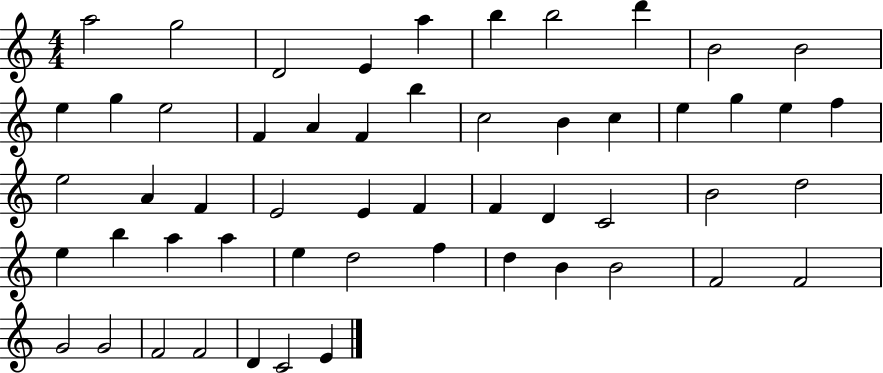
X:1
T:
M:4/4
L:1/8
K:C
a4 g4 | D4 E2 a2 | b2 b4 d'2 | B4 B4 |
e2 g2 e4 | F2 A2 F2 b2 | c4 B2 c2 | e2 g2 e2 f2 |
e4 A2 F2 | E4 E2 F2 | F2 D2 C4 | B4 d4 |
e2 b2 a2 a2 | e2 d4 f2 | d2 B2 B4 | F4 F4 |
G4 G4 | F4 F4 | D2 C4 E2 |]